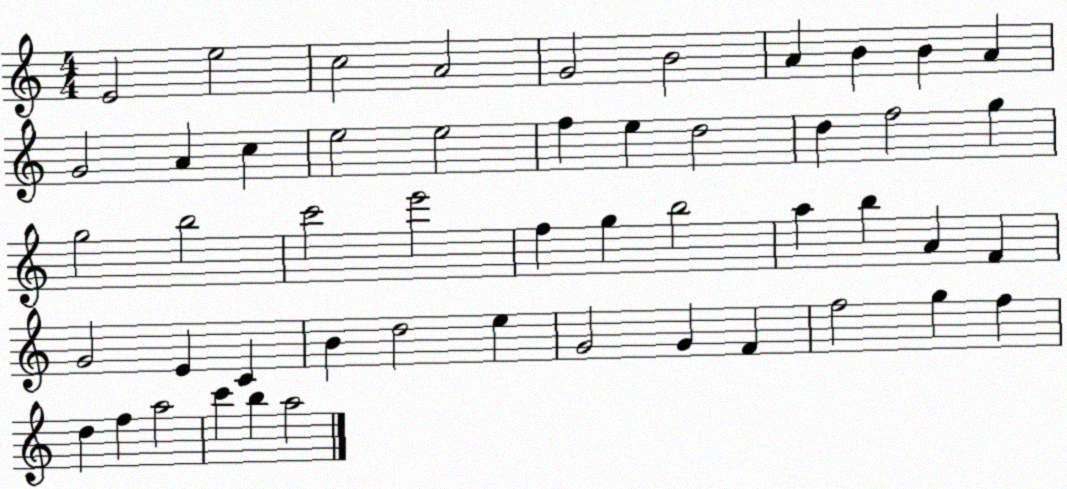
X:1
T:
M:4/4
L:1/8
K:C
E4 e4 | c4 A4 | G4 B4 | A2 B2 B2 A2 |
G4 A2 c2 | e4 e4 | f2 e2 d4 | d2 f4 g2 |
g4 b4 | c'4 e'4 | f2 g2 b4 | a2 b2 A2 F2 |
G4 E2 C2 | B2 d4 e2 | G4 G2 F2 | f4 g2 f2 |
d2 f2 a4 | c'2 b2 a4 |]